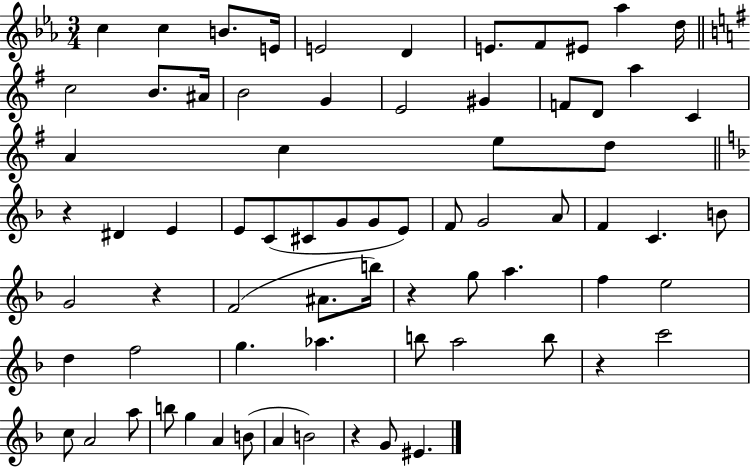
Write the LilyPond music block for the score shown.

{
  \clef treble
  \numericTimeSignature
  \time 3/4
  \key ees \major
  c''4 c''4 b'8. e'16 | e'2 d'4 | e'8. f'8 eis'8 aes''4 d''16 | \bar "||" \break \key e \minor c''2 b'8. ais'16 | b'2 g'4 | e'2 gis'4 | f'8 d'8 a''4 c'4 | \break a'4 c''4 e''8 d''8 | \bar "||" \break \key f \major r4 dis'4 e'4 | e'8 c'8( cis'8 g'8 g'8 e'8) | f'8 g'2 a'8 | f'4 c'4. b'8 | \break g'2 r4 | f'2( ais'8. b''16) | r4 g''8 a''4. | f''4 e''2 | \break d''4 f''2 | g''4. aes''4. | b''8 a''2 b''8 | r4 c'''2 | \break c''8 a'2 a''8 | b''8 g''4 a'4 b'8( | a'4 b'2) | r4 g'8 eis'4. | \break \bar "|."
}